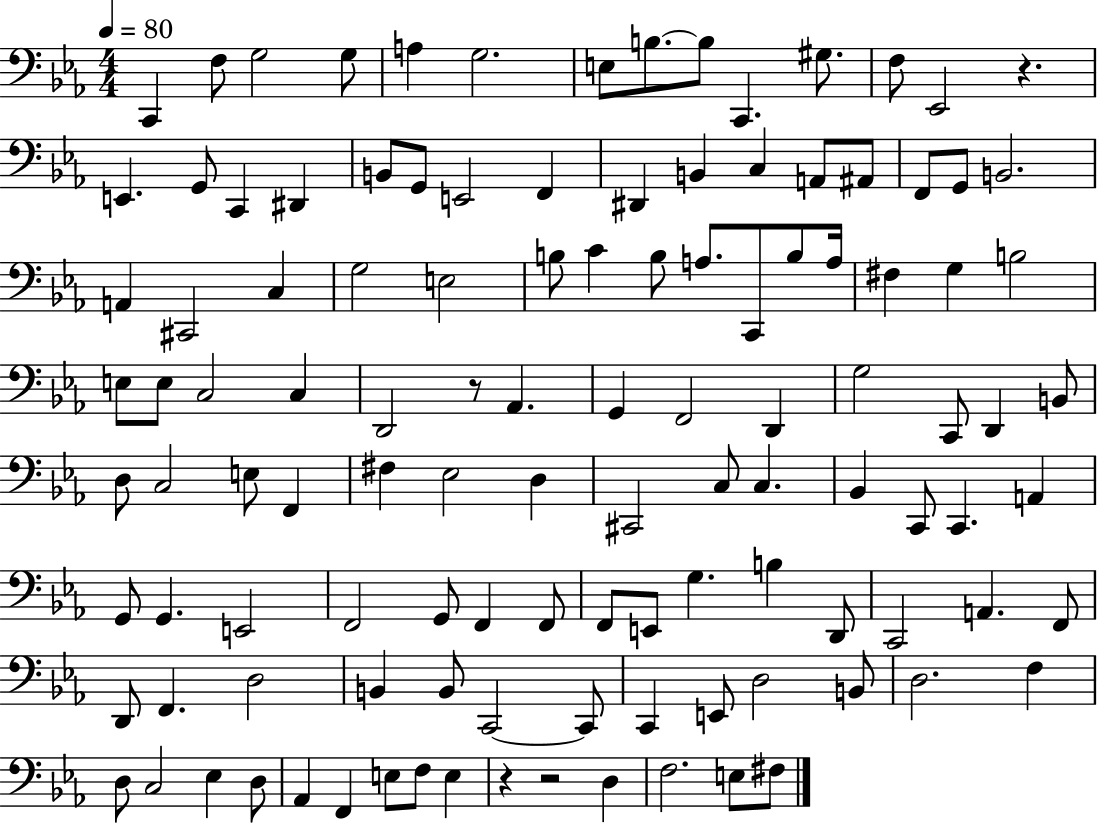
{
  \clef bass
  \numericTimeSignature
  \time 4/4
  \key ees \major
  \tempo 4 = 80
  c,4 f8 g2 g8 | a4 g2. | e8 b8.~ b8 c,4. gis8. | f8 ees,2 r4. | \break e,4. g,8 c,4 dis,4 | b,8 g,8 e,2 f,4 | dis,4 b,4 c4 a,8 ais,8 | f,8 g,8 b,2. | \break a,4 cis,2 c4 | g2 e2 | b8 c'4 b8 a8. c,8 b8 a16 | fis4 g4 b2 | \break e8 e8 c2 c4 | d,2 r8 aes,4. | g,4 f,2 d,4 | g2 c,8 d,4 b,8 | \break d8 c2 e8 f,4 | fis4 ees2 d4 | cis,2 c8 c4. | bes,4 c,8 c,4. a,4 | \break g,8 g,4. e,2 | f,2 g,8 f,4 f,8 | f,8 e,8 g4. b4 d,8 | c,2 a,4. f,8 | \break d,8 f,4. d2 | b,4 b,8 c,2~ c,8 | c,4 e,8 d2 b,8 | d2. f4 | \break d8 c2 ees4 d8 | aes,4 f,4 e8 f8 e4 | r4 r2 d4 | f2. e8 fis8 | \break \bar "|."
}